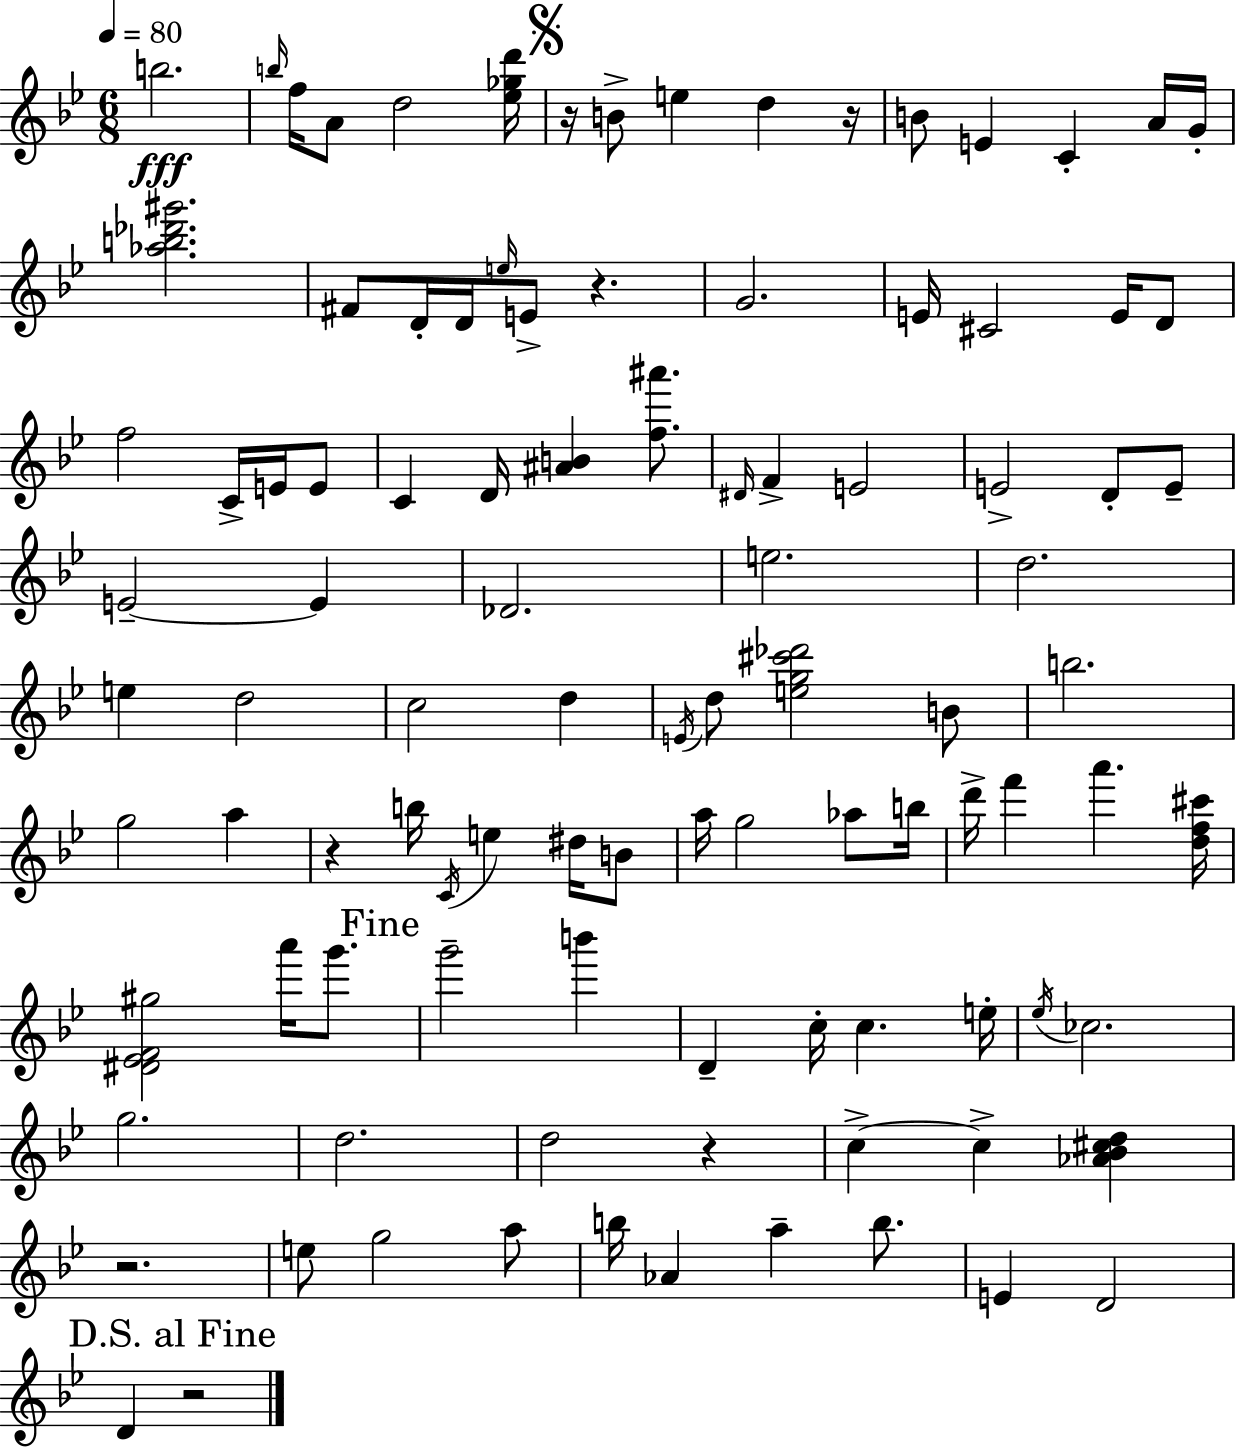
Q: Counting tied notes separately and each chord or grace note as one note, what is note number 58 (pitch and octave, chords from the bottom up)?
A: E5